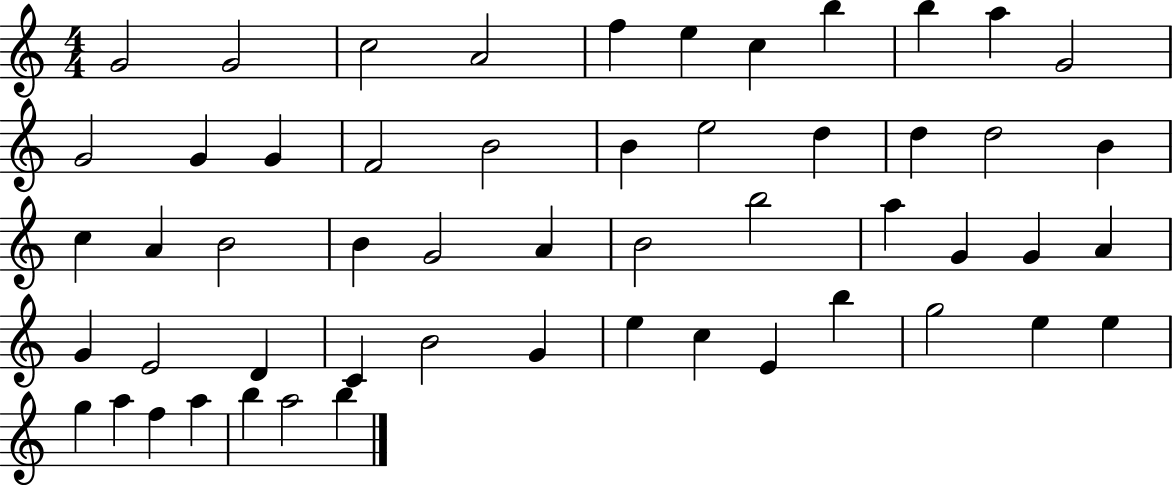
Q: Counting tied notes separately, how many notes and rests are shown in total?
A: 54